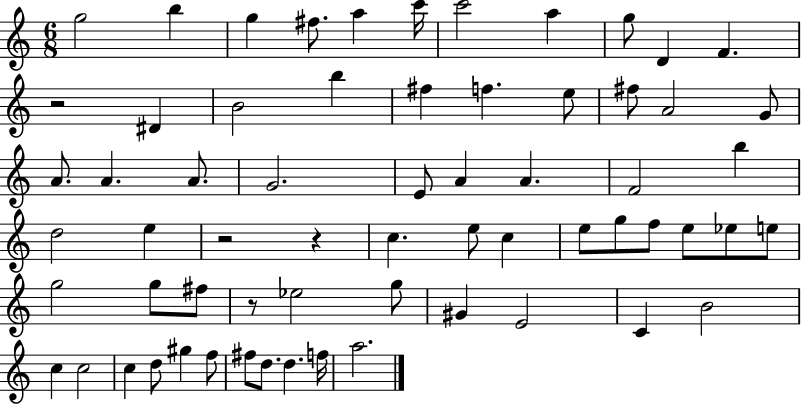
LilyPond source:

{
  \clef treble
  \numericTimeSignature
  \time 6/8
  \key c \major
  g''2 b''4 | g''4 fis''8. a''4 c'''16 | c'''2 a''4 | g''8 d'4 f'4. | \break r2 dis'4 | b'2 b''4 | fis''4 f''4. e''8 | fis''8 a'2 g'8 | \break a'8. a'4. a'8. | g'2. | e'8 a'4 a'4. | f'2 b''4 | \break d''2 e''4 | r2 r4 | c''4. e''8 c''4 | e''8 g''8 f''8 e''8 ees''8 e''8 | \break g''2 g''8 fis''8 | r8 ees''2 g''8 | gis'4 e'2 | c'4 b'2 | \break c''4 c''2 | c''4 d''8 gis''4 f''8 | fis''8 d''8. d''4. f''16 | a''2. | \break \bar "|."
}